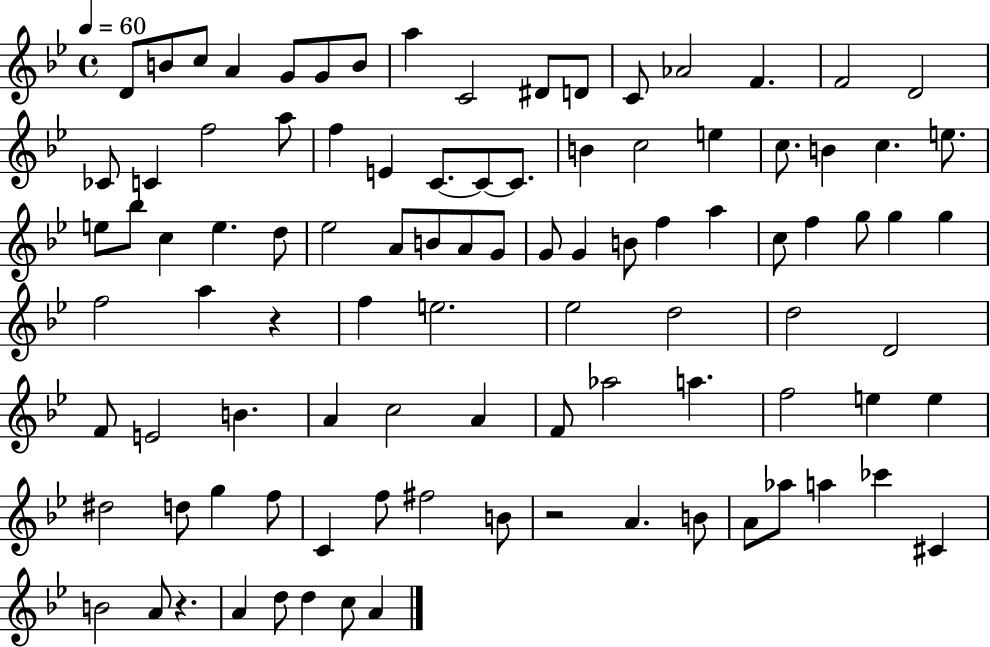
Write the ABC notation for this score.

X:1
T:
M:C
L:1/8
Q:1/4=60
K:Bb
D =B c A2 G G =B | a2 C4 ^D =D | C _A4 F3 | F4 D4 |
_C =C2 f4 a | f2 =E2 C3/2- C- C3/2 | =B2 c4 =e2 | c3/2 =B2 c3 =e3/2 |
=e b c2 =e3 d | e4 A =B A G | G G2 =B f2 a2 | c f2 g g2 g2 |
f4 a2 z2 | f2 =e6 | e4 d4 | d4 D4 |
F =E4 =B3 | A2 c4 A2 | F _a4 =a3 | f4 =e2 =e2 |
^d4 =d g2 f | C2 f ^f4 =B | z4 A3 =B | A _a =a2 _c'2 ^C2 |
=B4 A z3 | A2 d d2 c A2 |]